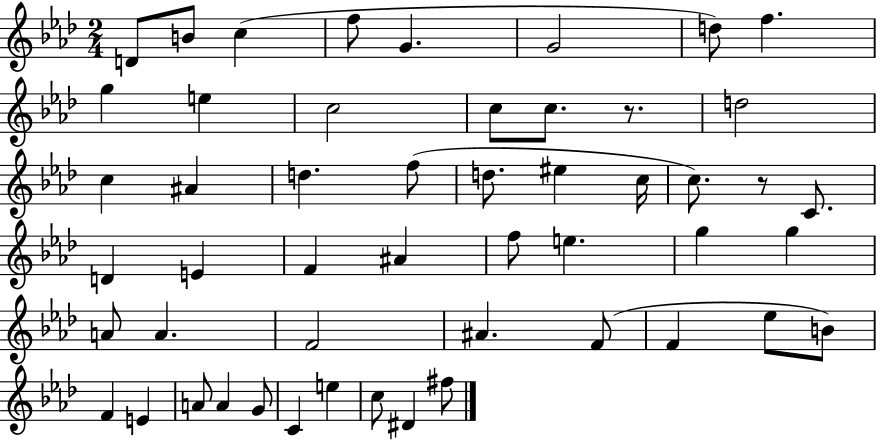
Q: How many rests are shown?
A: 2